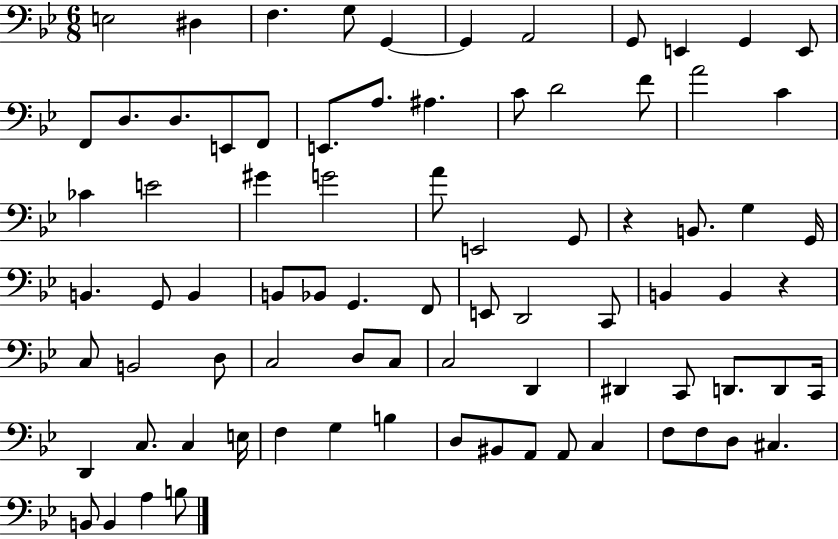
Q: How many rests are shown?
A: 2